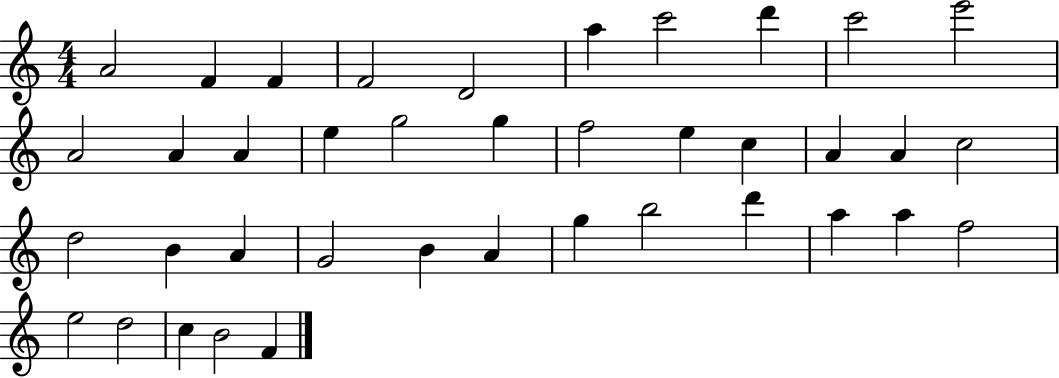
A4/h F4/q F4/q F4/h D4/h A5/q C6/h D6/q C6/h E6/h A4/h A4/q A4/q E5/q G5/h G5/q F5/h E5/q C5/q A4/q A4/q C5/h D5/h B4/q A4/q G4/h B4/q A4/q G5/q B5/h D6/q A5/q A5/q F5/h E5/h D5/h C5/q B4/h F4/q